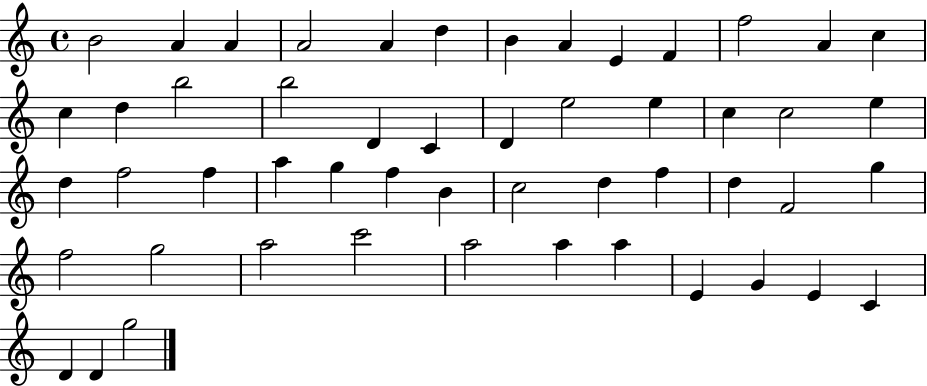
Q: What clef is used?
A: treble